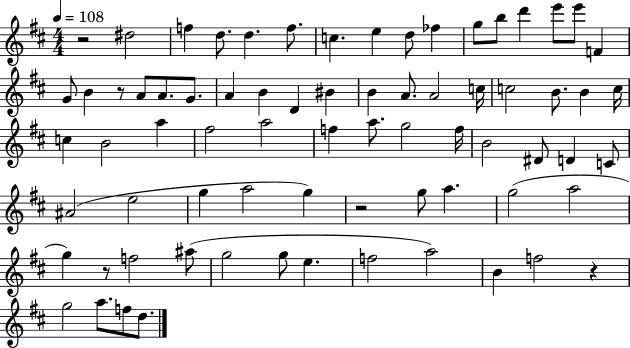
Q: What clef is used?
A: treble